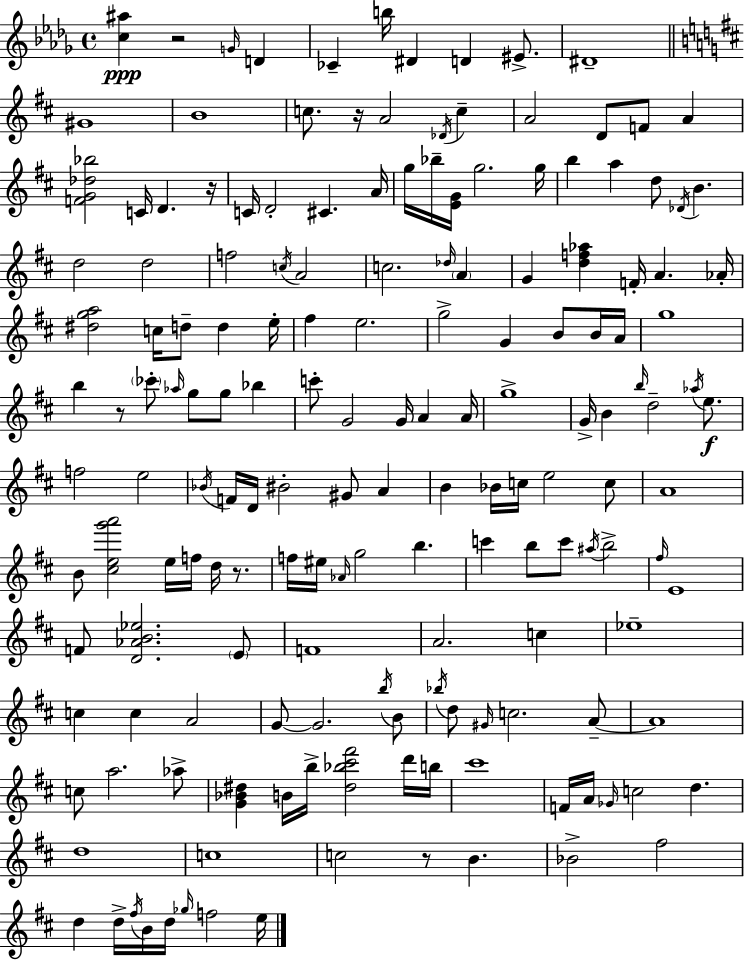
{
  \clef treble
  \time 4/4
  \defaultTimeSignature
  \key bes \minor
  <c'' ais''>4\ppp r2 \grace { g'16 } d'4 | ces'4-- b''16 dis'4 d'4 eis'8.-> | dis'1-- | \bar "||" \break \key b \minor gis'1 | b'1 | c''8. r16 a'2 \acciaccatura { des'16 } c''4-- | a'2 d'8 f'8 a'4 | \break <f' g' des'' bes''>2 c'16 d'4. r16 | c'16 d'2-. cis'4. a'16 | g''16 bes''16-- <e' g'>16 g''2. g''16 | b''4 a''4 d''8 \acciaccatura { des'16 } b'4. | \break d''2 d''2 | f''2 \acciaccatura { c''16 } a'2 | c''2. \grace { des''16 } \parenthesize a'4 | g'4 <d'' f'' aes''>4 f'16-. a'4. aes'16-. | \break <dis'' g'' a''>2 c''16 d''8-- d''4 e''16-. | fis''4 e''2. | g''2-> g'4 b'8 b'16 a'16 | g''1 | \break b''4 r8 \parenthesize ces'''8-. \grace { aes''16 } g''8 g''8 bes''4 | c'''8-. g'2 g'16 a'4 a'16 | g''1-> | g'16-> b'4 \grace { b''16 } d''2-- \acciaccatura { aes''16 } e''8.\f | \break f''2 e''2 | \acciaccatura { bes'16 } f'16 d'16 bis'2-. gis'8 a'4 | b'4 bes'16 c''16 e''2 c''8 | a'1 | \break b'8 <cis'' e'' g''' a'''>2 e''16 f''16 d''16 r8. | f''16 eis''16 \grace { aes'16 } g''2 b''4. | c'''4 b''8 c'''8 \acciaccatura { ais''16 } b''2-> | \grace { fis''16 } e'1 | \break f'8 <d' aes' b' ees''>2. \parenthesize e'8 | f'1 | a'2. c''4 | ees''1-- | \break c''4 c''4 a'2 | g'8~ g'2. \acciaccatura { b''16 } b'8 | \acciaccatura { bes''16 } d''8 \grace { gis'16 } c''2. a'8--~ | a'1 | \break c''8 a''2. aes''8-> | <g' bes' dis''>4 b'16 b''16-> <dis'' bes'' cis''' fis'''>2 d'''16 b''16 | cis'''1 | f'16 a'16 \grace { ges'16 } c''2 d''4. | \break d''1 | c''1 | c''2 r8 b'4. | bes'2-> fis''2 | \break d''4 d''16-> \acciaccatura { fis''16 } b'16 d''16 \grace { ges''16 } f''2 e''16 | \bar "|."
}